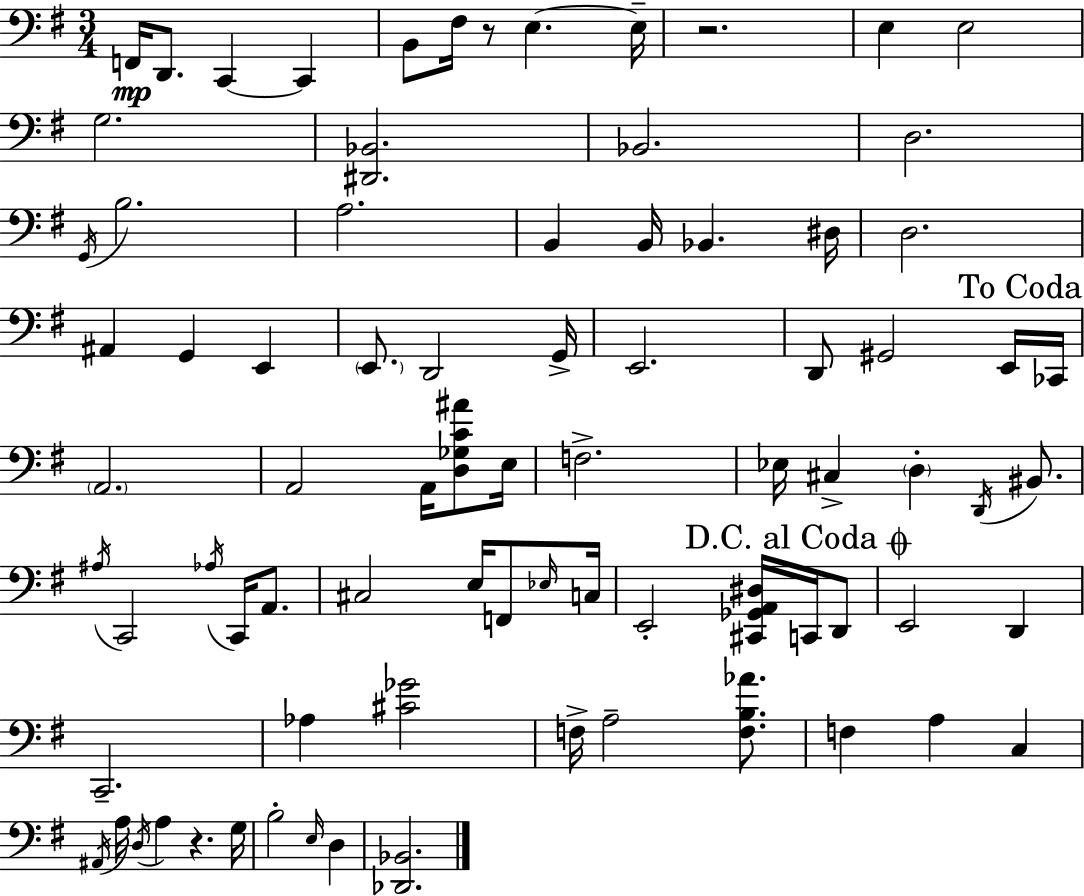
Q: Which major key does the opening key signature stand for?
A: G major